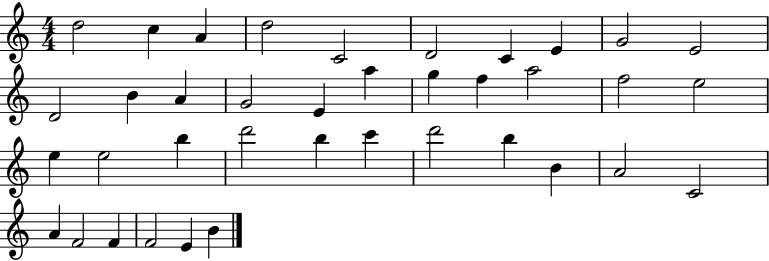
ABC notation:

X:1
T:
M:4/4
L:1/8
K:C
d4 c2 A2 | d4 C4 | D4 C2 E2 | G4 E4 |
D4 B2 A2 | G4 E2 a2 | g2 f2 a4 | f4 e4 |
e2 e4 b2 | d'4 b2 c'2 | d'4 b2 B2 | A4 C4 |
A2 F4 F2 | F4 E2 B2 |]